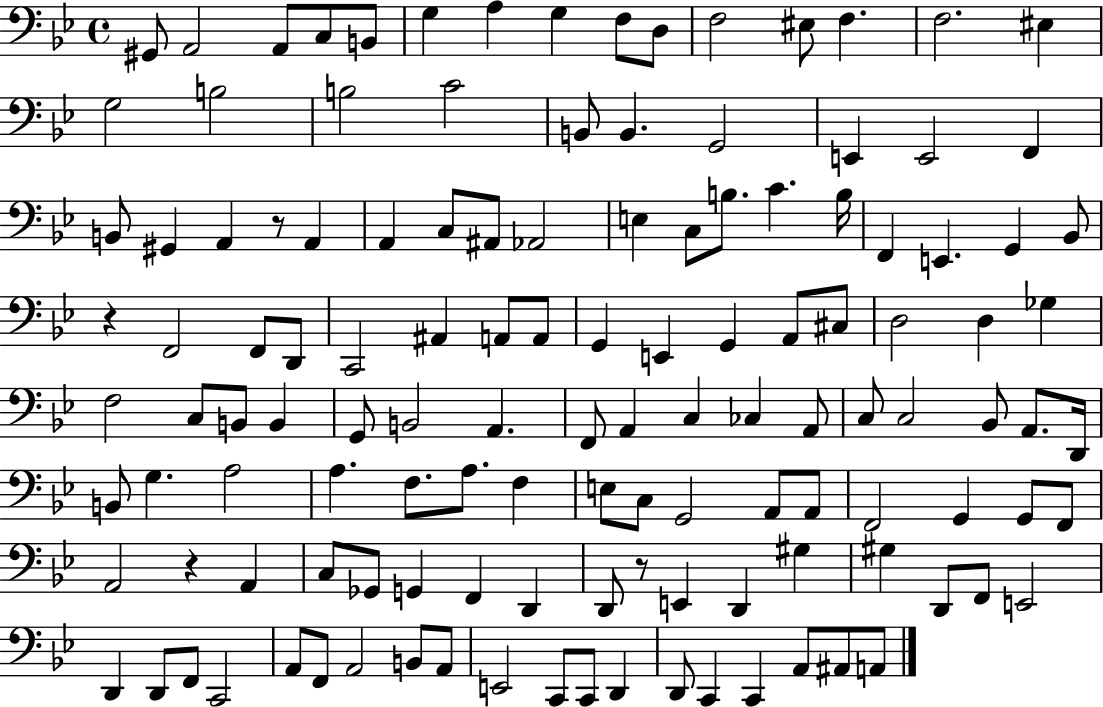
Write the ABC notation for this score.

X:1
T:
M:C
L:1/8
K:Bb clef=bass
^G,, A,,4 A,, C, =B,, | G,2 A,2 G,2 F, D, | F,4 ^E, F,3 | F,6 ^E,2 |
G,4 =B,4 | =B,4 C4 | =B,, =B,,3 G,,4 | =E,,2 =E,,4 F,,2 |
=B,, ^G,,2 A,,2 z A,,2 | A,,2 C, ^A,, _A,,4 | =E,2 C, =B,3/2 C3 =B,/2 | F,,2 =E,,3 G,,2 B,, |
z2 F,,4 F,, D,, | C,,4 ^A,,2 =A,, =A,, | G,,2 =E,,2 G,,2 A,, ^C, | D,4 D,2 _G,2 |
F,4 C, =B,, =B,,2 | G,, =B,,4 A,,3 | F,, A,,2 C,2 _C,2 A,, | C, C,4 B,, A,,3/2 D,,/2 |
=B,, G,3 A,4 | A,3 F,3/2 A,3/2 F,2 | =E, C, G,,4 A,, A,, | F,,4 G,,2 G,, F,, |
A,,4 z2 A,,2 | C, _G,, =G,,2 F,,2 D,,2 | D,, z =E,,2 D,,2 ^G,2 | ^G,2 D,, F,, =E,,4 |
D,,2 D,, F,, C,,4 | A,, F,, A,,4 =B,, A,, | =E,,4 C,, C,, D,,2 | D,, C,,2 C,,2 A,, ^A,, =A,, |]